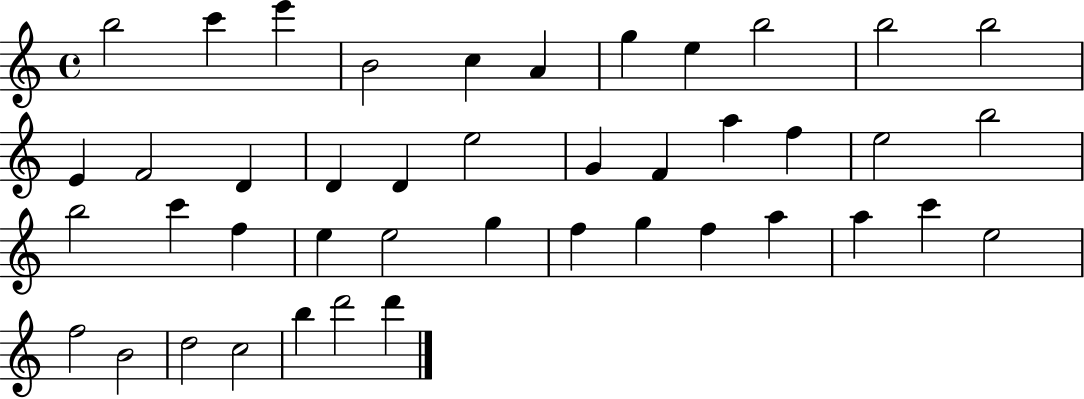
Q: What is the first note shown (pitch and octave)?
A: B5